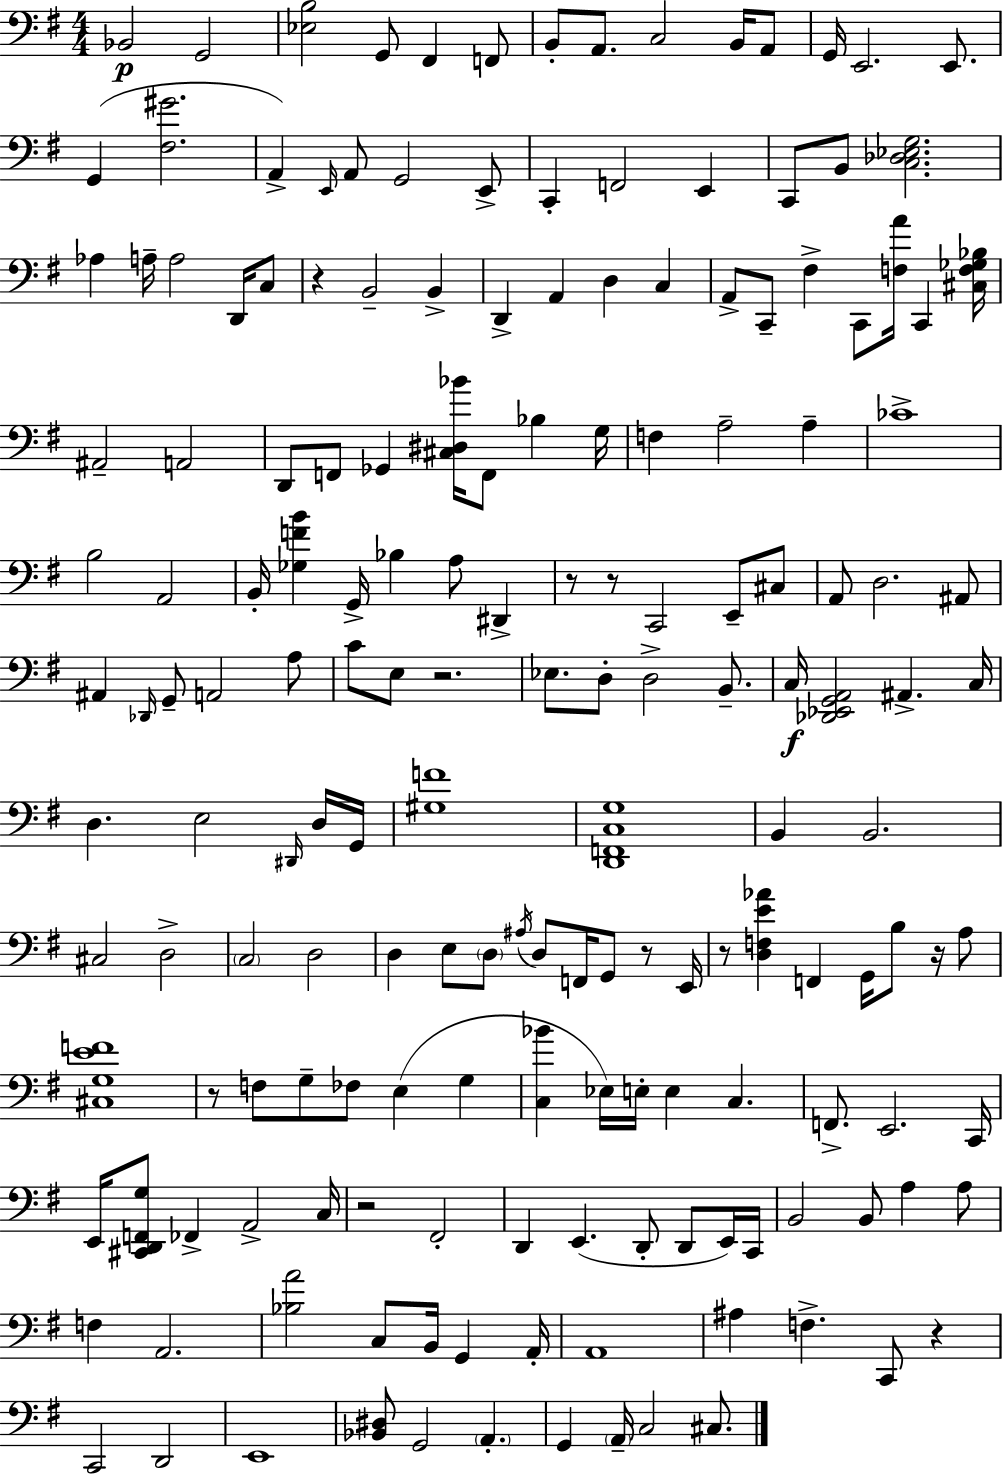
{
  \clef bass
  \numericTimeSignature
  \time 4/4
  \key g \major
  bes,2\p g,2 | <ees b>2 g,8 fis,4 f,8 | b,8-. a,8. c2 b,16 a,8 | g,16 e,2. e,8. | \break g,4( <fis gis'>2. | a,4->) \grace { e,16 } a,8 g,2 e,8-> | c,4-. f,2 e,4 | c,8 b,8 <c des ees g>2. | \break aes4 a16-- a2 d,16 c8 | r4 b,2-- b,4-> | d,4-> a,4 d4 c4 | a,8-> c,8-- fis4-> c,8 <f a'>16 c,4 <cis f ges bes>16 | \break ais,2-- a,2 | d,8 f,8 ges,4 <cis dis bes'>16 f,8 bes4 g16 | f4 a2-- a4-- | ces'1-> | \break b2 a,2 | b,16-. <ges f' b'>4 g,16-> bes4 a8 dis,4-> | r8 r8 c,2 e,8-- cis8 | a,8 d2. ais,8 | \break ais,4 \grace { des,16 } g,8-- a,2 a8 | c'8 e8 r2. | ees8. d8-. d2-> b,8.-- | c16\f <des, ees, g, a,>2 ais,4.-> c16 | \break d4. e2 \grace { dis,16 } d16 g,16 | <gis f'>1 | <d, f, c g>1 | b,4 b,2. | \break cis2 d2-> | \parenthesize c2 d2 | d4 e8 \parenthesize d8 \acciaccatura { ais16 } d8 f,16 g,8 r8 e,16 | r8 <d f e' aes'>4 f,4 g,16 b8 r16 a8 | \break <cis g e' f'>1 | r8 f8 g8-- fes8 e4( g4 | <c bes'>4 ees16) e16-. e4 c4. | f,8.-> e,2. c,16 | \break e,16 <cis, d, f, g>8 fes,4-> a,2-> c16 | r2 fis,2-. | d,4 e,4.( d,8-. d,8 e,16) c,16 | b,2 b,8 a4 a8 | \break f4 a,2. | <bes a'>2 c8 b,16 g,4 a,16-. | a,1 | ais4 f4.-> c,8 r4 | \break c,2 d,2 | e,1 | <bes, dis>8 g,2 \parenthesize a,4.-. | g,4 \parenthesize a,16-- c2 cis8. | \break \bar "|."
}